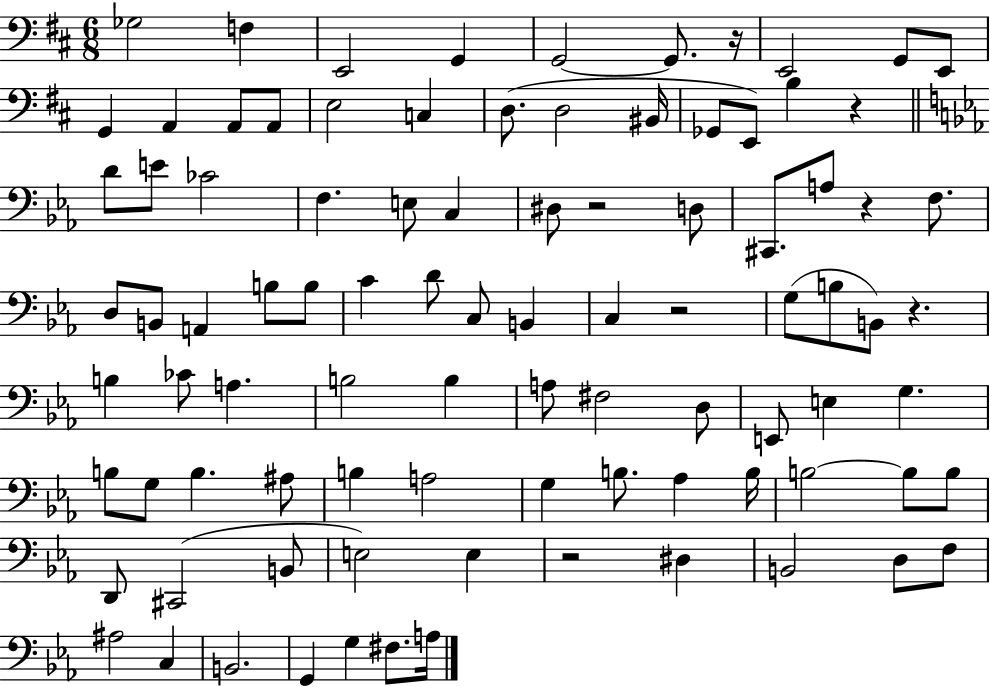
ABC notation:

X:1
T:
M:6/8
L:1/8
K:D clef=bass
_G,4 =F,2 | E,,4 G,,2 | G,,4- G,,3/2 z/2 | E,,4 G,, E,, |
G,,2 A,,2 A,, A,, | E,4 =C,2 | (D,3/2 D,4 ^B,,/2 | _G,, E,,) B,2 z2 ||
K:Eb clef=bass
D =E _C4 | F,3 =E, C,2 | ^D, z4 =D, | ^C,,3/2 =A, z2 F,3/2 |
D, =B,, =A,,2 =B, =B, | C2 D C, =B,,2 | C,2 z4 | (G, =B, =B,,) z3 |
=B,2 _C =A,3 | =B,4 =B,2 | =A, ^F,4 D, | =E,, =E,2 G,3 |
=B, G, =B,3 ^A, | =B,2 =A,4 | G,2 =B,3/2 A,2 =B,/2 | =B,4- =B, =B, |
D,, (^C,,4 =B,, | =E,4) =E,2 | z4 ^D,2 | =B,,4 D, F, |
^A,4 C,2 | =B,,6 | G,,2 G,2 ^F,3/2 =A,/2 |]